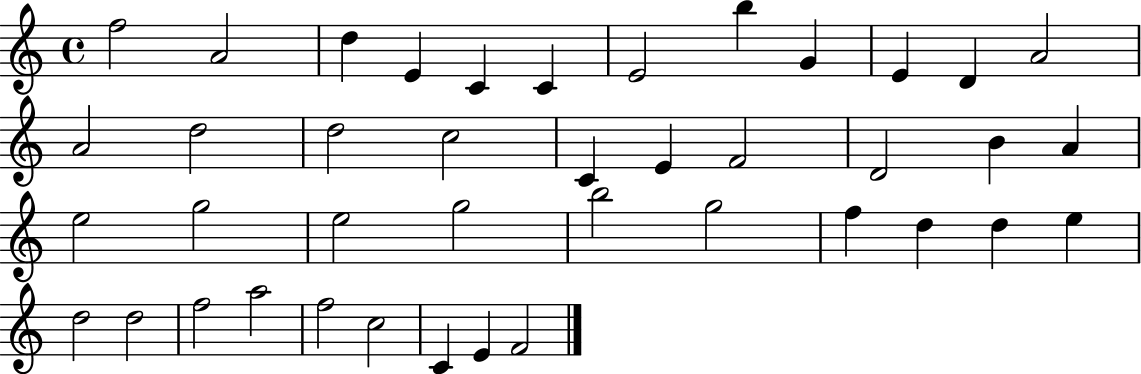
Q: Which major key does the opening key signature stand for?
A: C major